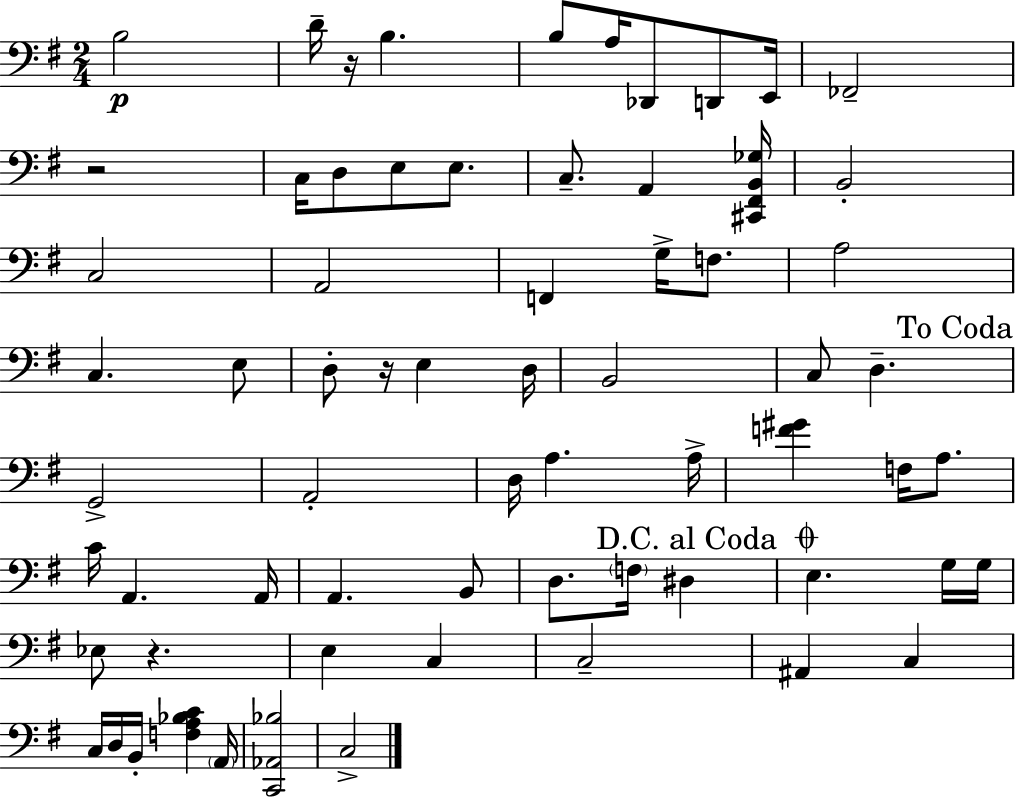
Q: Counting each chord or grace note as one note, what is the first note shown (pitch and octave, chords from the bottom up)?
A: B3